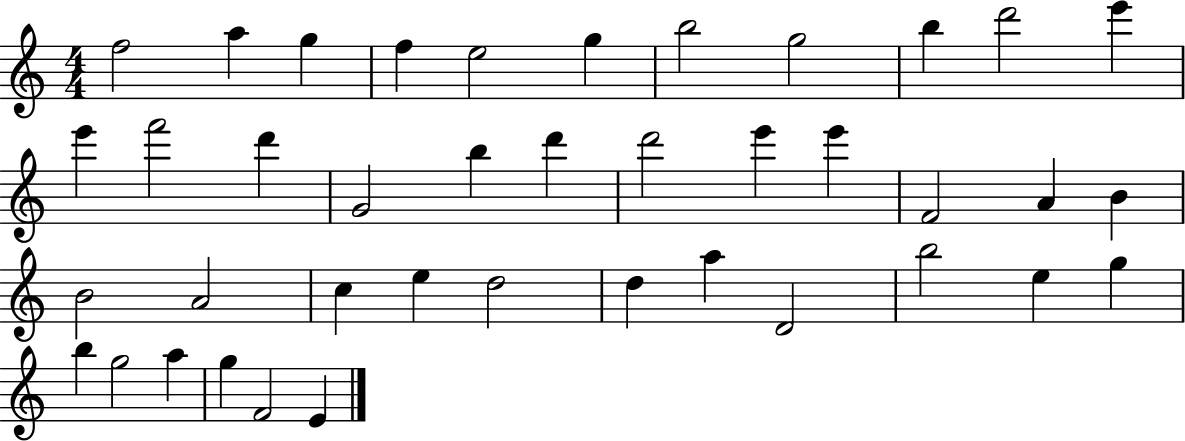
{
  \clef treble
  \numericTimeSignature
  \time 4/4
  \key c \major
  f''2 a''4 g''4 | f''4 e''2 g''4 | b''2 g''2 | b''4 d'''2 e'''4 | \break e'''4 f'''2 d'''4 | g'2 b''4 d'''4 | d'''2 e'''4 e'''4 | f'2 a'4 b'4 | \break b'2 a'2 | c''4 e''4 d''2 | d''4 a''4 d'2 | b''2 e''4 g''4 | \break b''4 g''2 a''4 | g''4 f'2 e'4 | \bar "|."
}